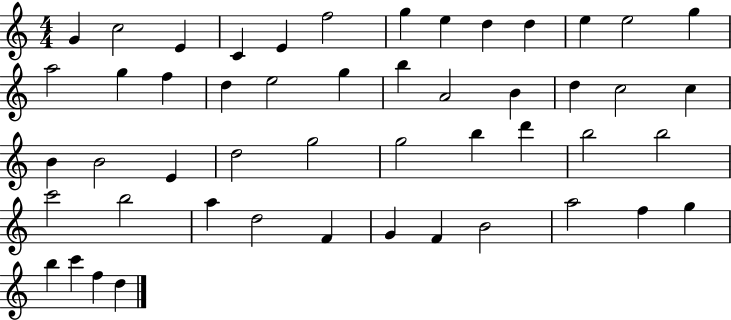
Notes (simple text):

G4/q C5/h E4/q C4/q E4/q F5/h G5/q E5/q D5/q D5/q E5/q E5/h G5/q A5/h G5/q F5/q D5/q E5/h G5/q B5/q A4/h B4/q D5/q C5/h C5/q B4/q B4/h E4/q D5/h G5/h G5/h B5/q D6/q B5/h B5/h C6/h B5/h A5/q D5/h F4/q G4/q F4/q B4/h A5/h F5/q G5/q B5/q C6/q F5/q D5/q